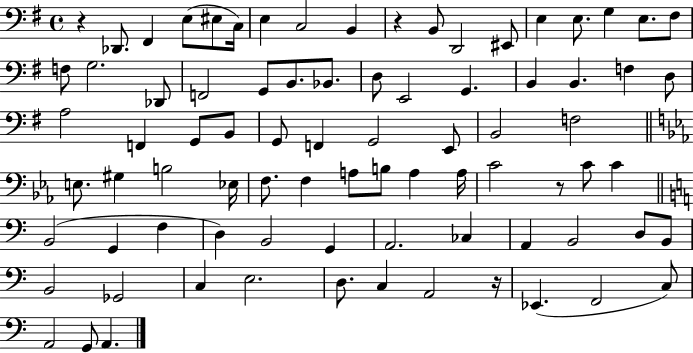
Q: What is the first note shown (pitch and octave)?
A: Db2